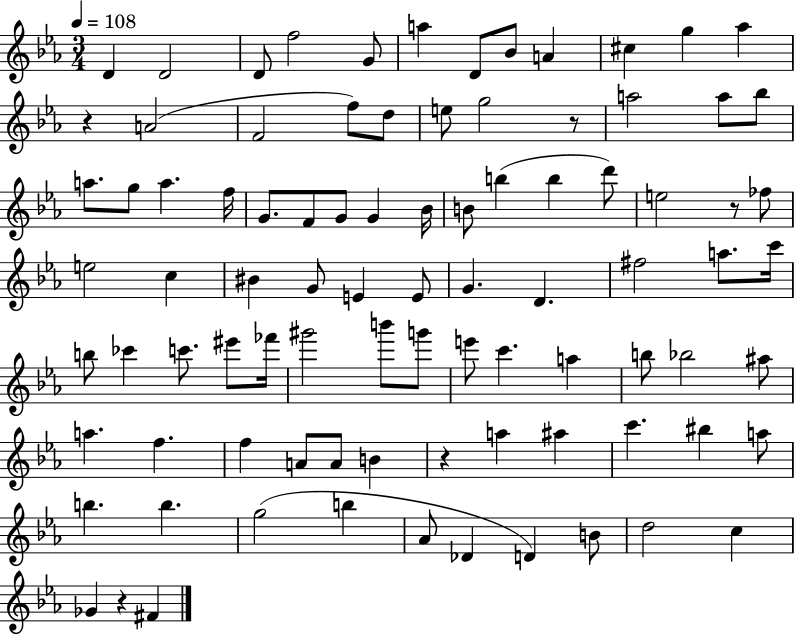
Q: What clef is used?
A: treble